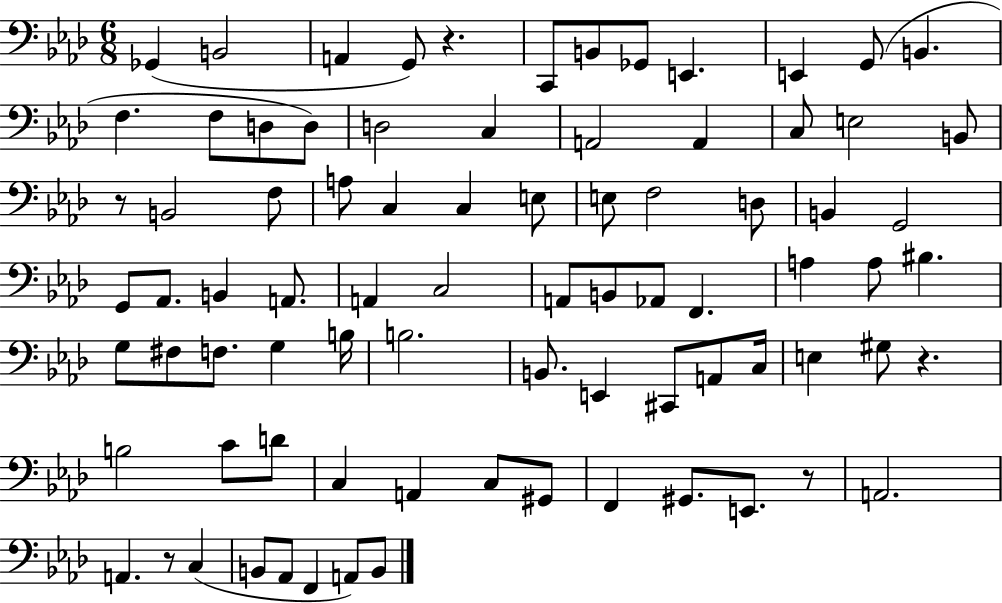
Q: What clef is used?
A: bass